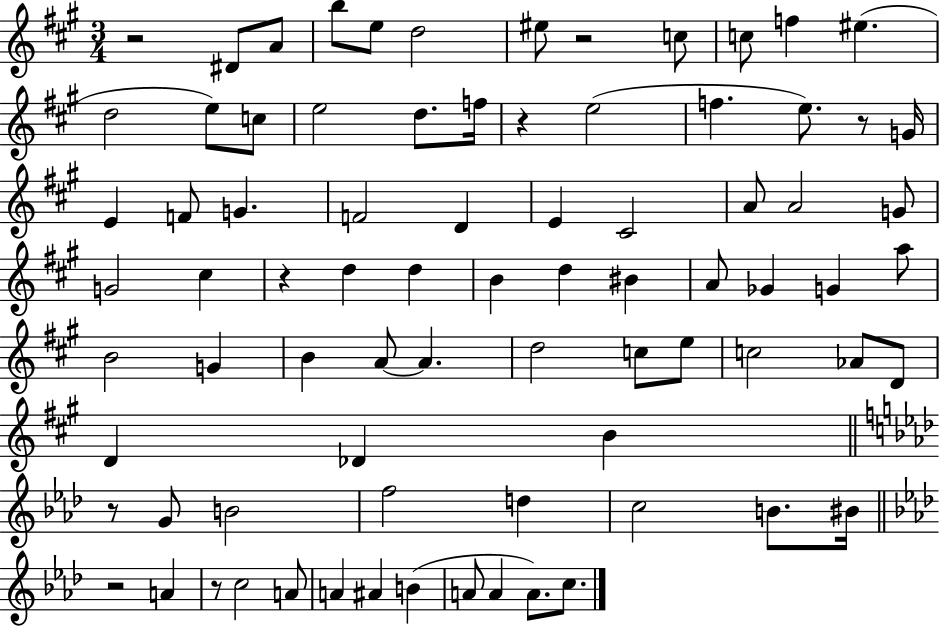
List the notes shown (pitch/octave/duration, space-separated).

R/h D#4/e A4/e B5/e E5/e D5/h E#5/e R/h C5/e C5/e F5/q E#5/q. D5/h E5/e C5/e E5/h D5/e. F5/s R/q E5/h F5/q. E5/e. R/e G4/s E4/q F4/e G4/q. F4/h D4/q E4/q C#4/h A4/e A4/h G4/e G4/h C#5/q R/q D5/q D5/q B4/q D5/q B#4/q A4/e Gb4/q G4/q A5/e B4/h G4/q B4/q A4/e A4/q. D5/h C5/e E5/e C5/h Ab4/e D4/e D4/q Db4/q B4/q R/e G4/e B4/h F5/h D5/q C5/h B4/e. B#4/s R/h A4/q R/e C5/h A4/e A4/q A#4/q B4/q A4/e A4/q A4/e. C5/e.